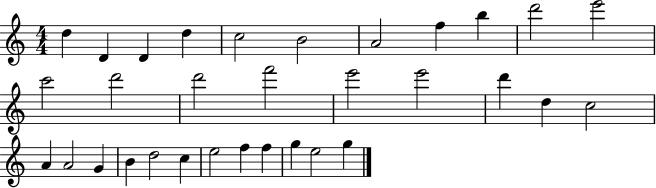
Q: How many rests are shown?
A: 0